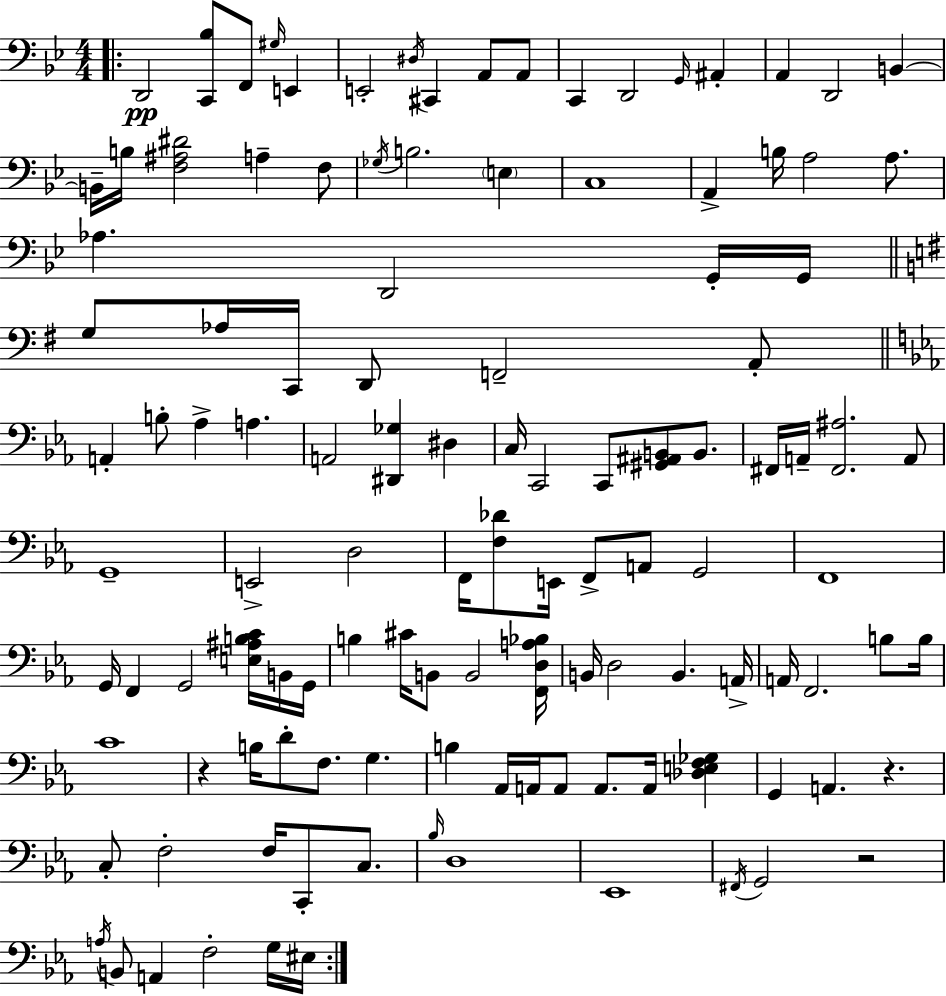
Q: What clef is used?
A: bass